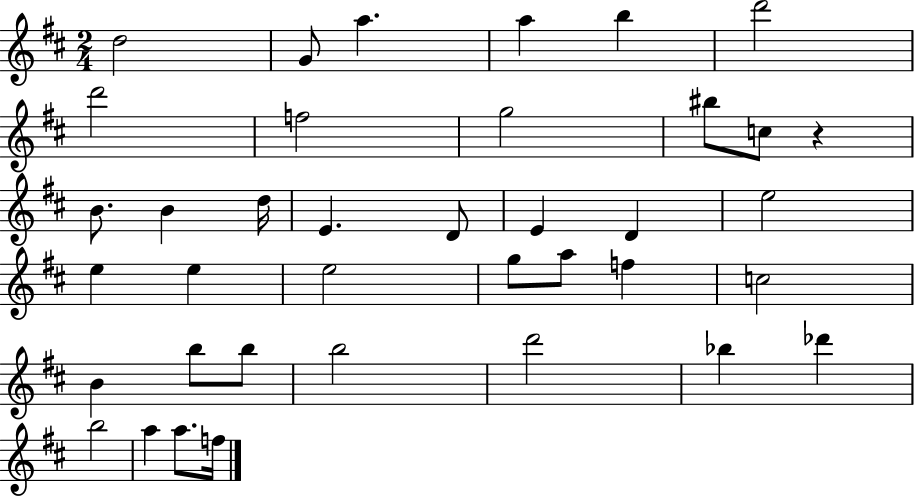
D5/h G4/e A5/q. A5/q B5/q D6/h D6/h F5/h G5/h B#5/e C5/e R/q B4/e. B4/q D5/s E4/q. D4/e E4/q D4/q E5/h E5/q E5/q E5/h G5/e A5/e F5/q C5/h B4/q B5/e B5/e B5/h D6/h Bb5/q Db6/q B5/h A5/q A5/e. F5/s